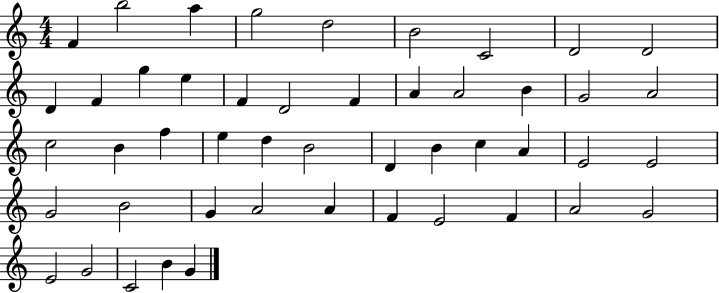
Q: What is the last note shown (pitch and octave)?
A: G4